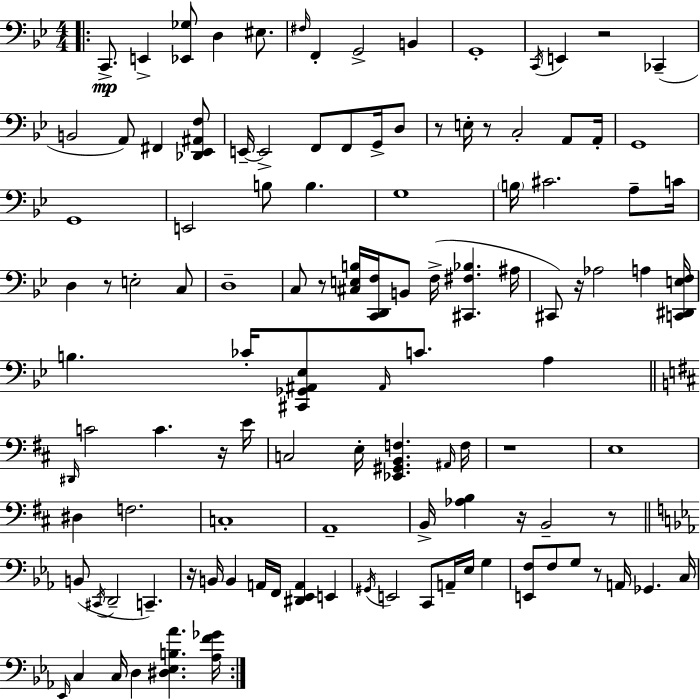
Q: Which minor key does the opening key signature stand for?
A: G minor